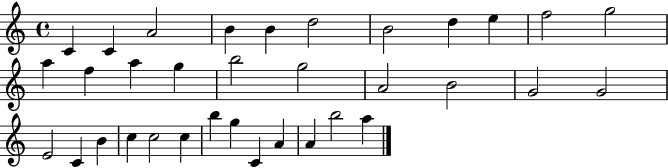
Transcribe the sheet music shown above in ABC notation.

X:1
T:
M:C
L:1/8
K:C
C2 C2 A4 | B2 B2 d4 | B4 d2 e2 | f4 g4 |
a2 f2 a2 g2 | b4 g4 | A4 B4 | G4 G4 |
E4 C2 B2 | c2 c4 c2 | b2 g2 C2 A2 | A2 b4 a2 |]